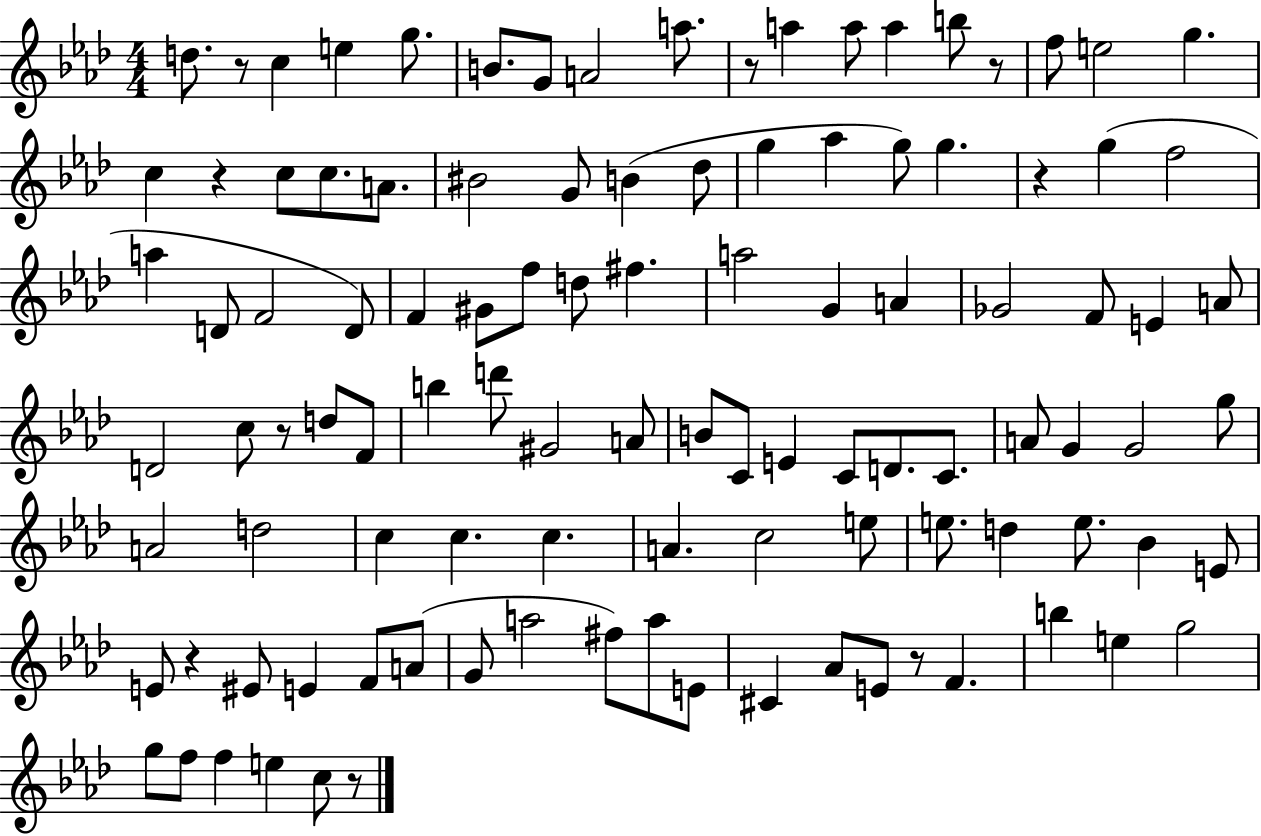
{
  \clef treble
  \numericTimeSignature
  \time 4/4
  \key aes \major
  d''8. r8 c''4 e''4 g''8. | b'8. g'8 a'2 a''8. | r8 a''4 a''8 a''4 b''8 r8 | f''8 e''2 g''4. | \break c''4 r4 c''8 c''8. a'8. | bis'2 g'8 b'4( des''8 | g''4 aes''4 g''8) g''4. | r4 g''4( f''2 | \break a''4 d'8 f'2 d'8) | f'4 gis'8 f''8 d''8 fis''4. | a''2 g'4 a'4 | ges'2 f'8 e'4 a'8 | \break d'2 c''8 r8 d''8 f'8 | b''4 d'''8 gis'2 a'8 | b'8 c'8 e'4 c'8 d'8. c'8. | a'8 g'4 g'2 g''8 | \break a'2 d''2 | c''4 c''4. c''4. | a'4. c''2 e''8 | e''8. d''4 e''8. bes'4 e'8 | \break e'8 r4 eis'8 e'4 f'8 a'8( | g'8 a''2 fis''8) a''8 e'8 | cis'4 aes'8 e'8 r8 f'4. | b''4 e''4 g''2 | \break g''8 f''8 f''4 e''4 c''8 r8 | \bar "|."
}